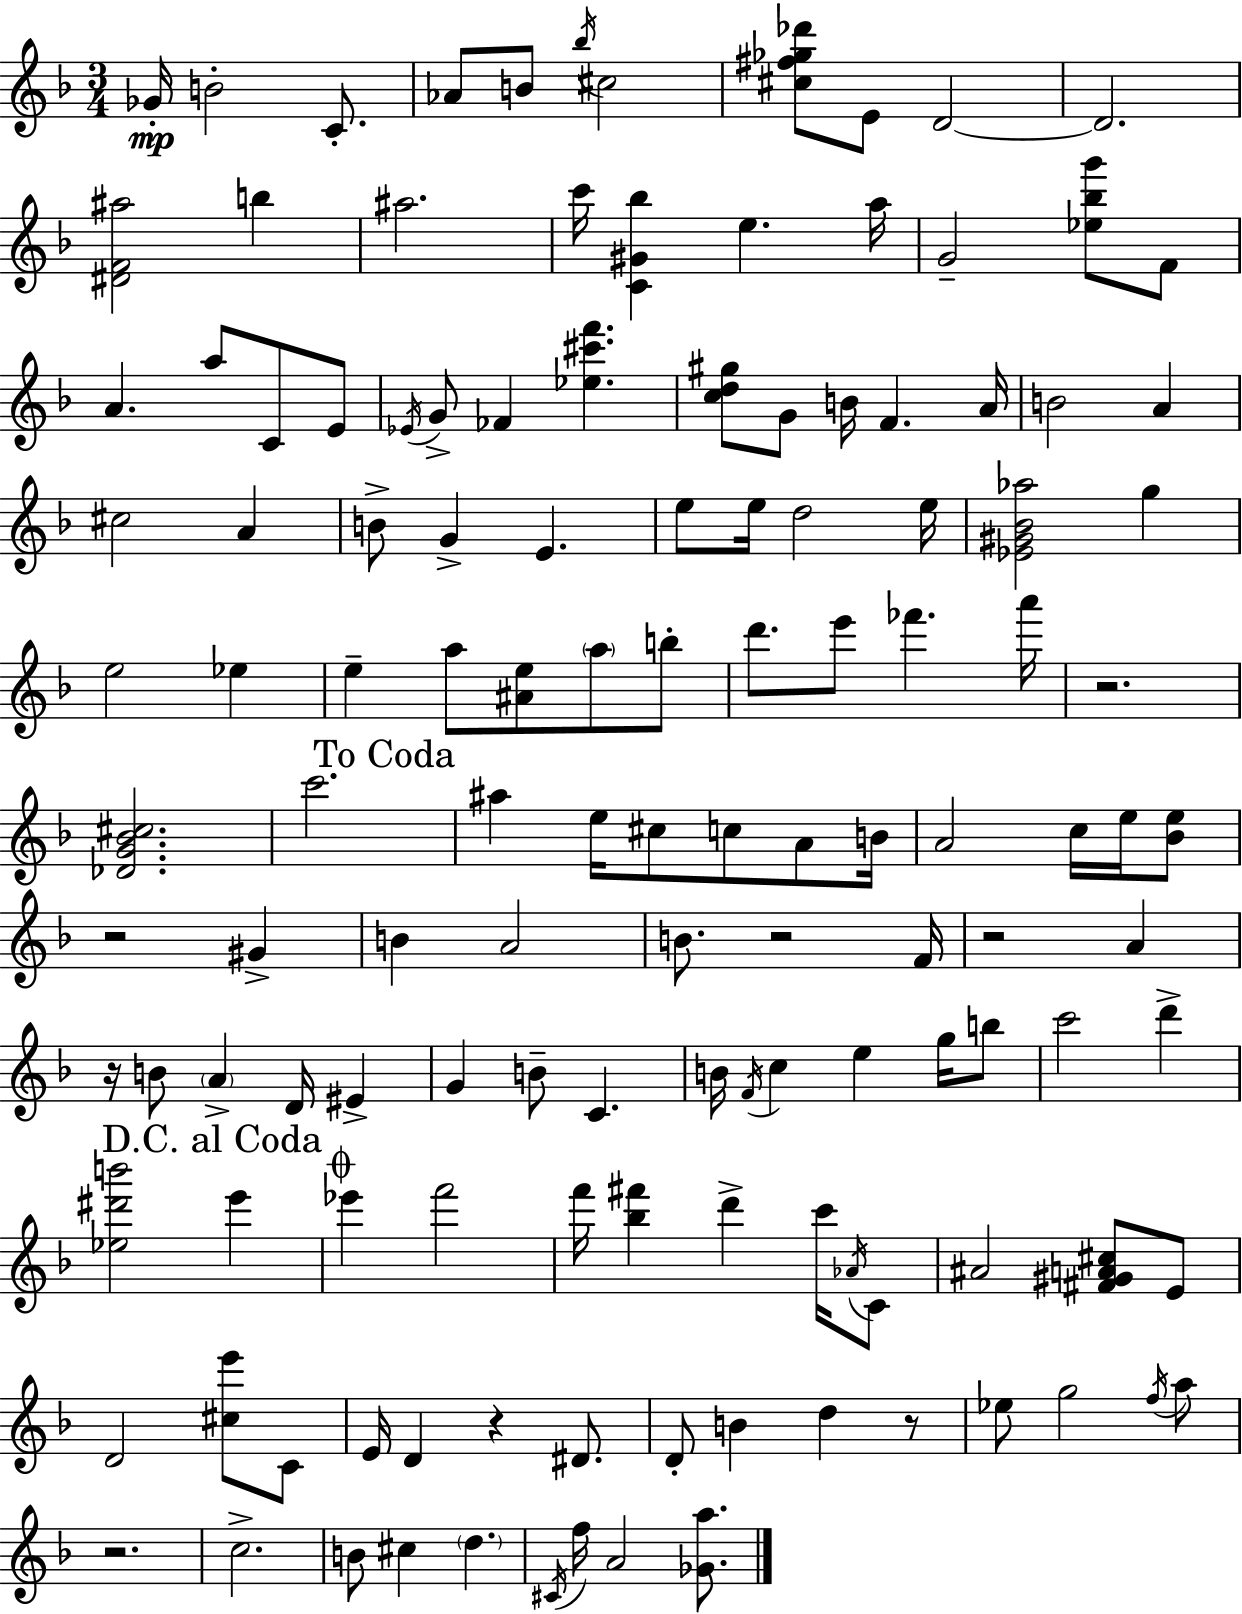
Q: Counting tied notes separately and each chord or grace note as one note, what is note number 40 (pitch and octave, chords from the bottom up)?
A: G4